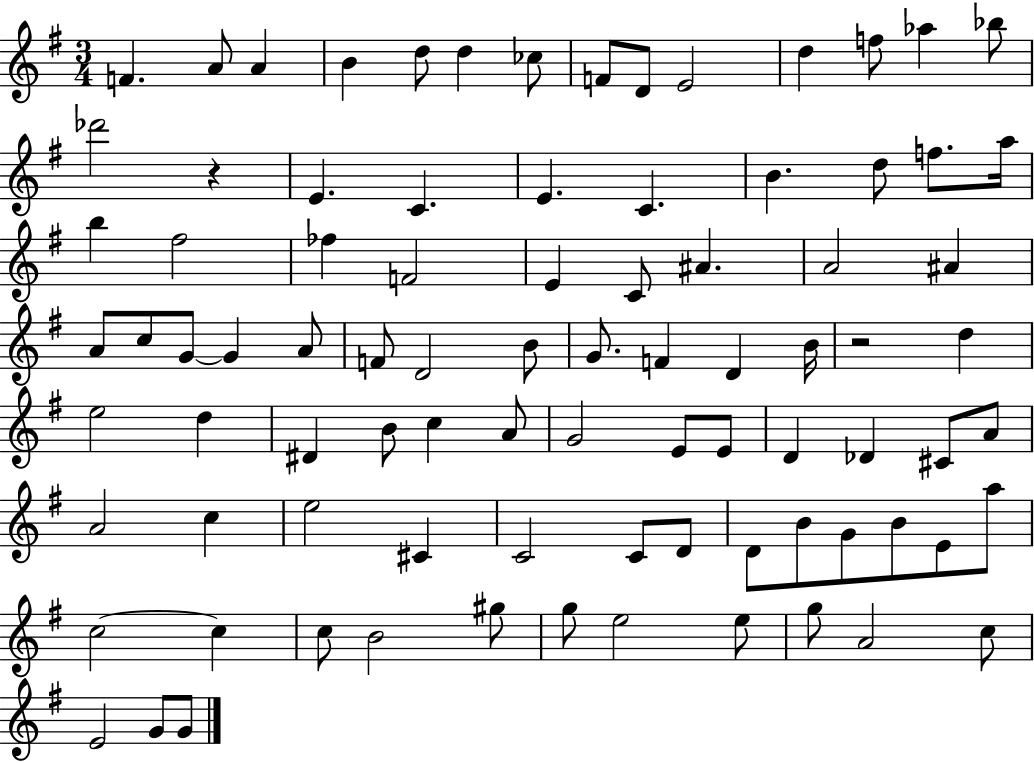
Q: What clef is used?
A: treble